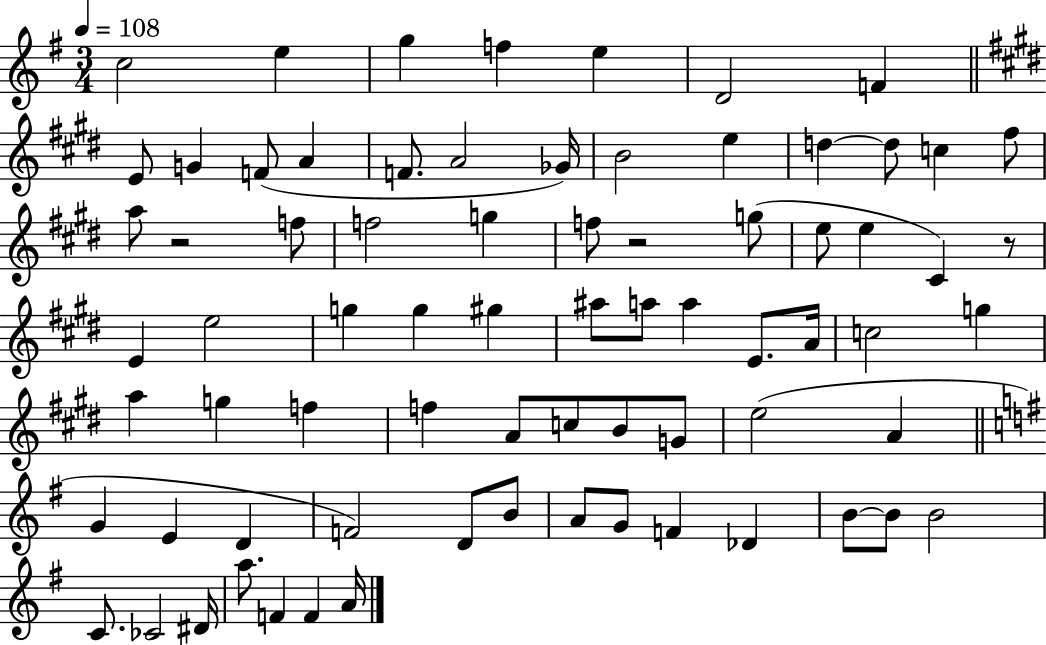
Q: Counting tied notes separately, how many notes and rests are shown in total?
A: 74